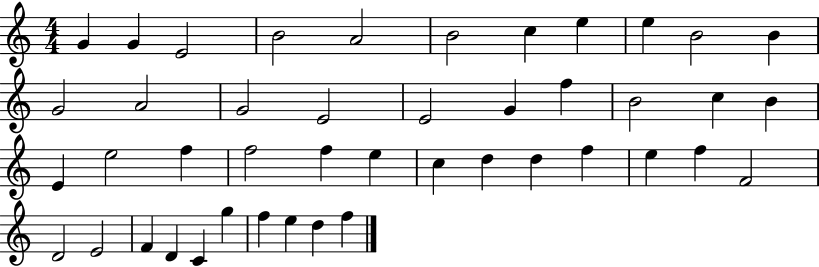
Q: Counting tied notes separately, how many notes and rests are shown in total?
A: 44